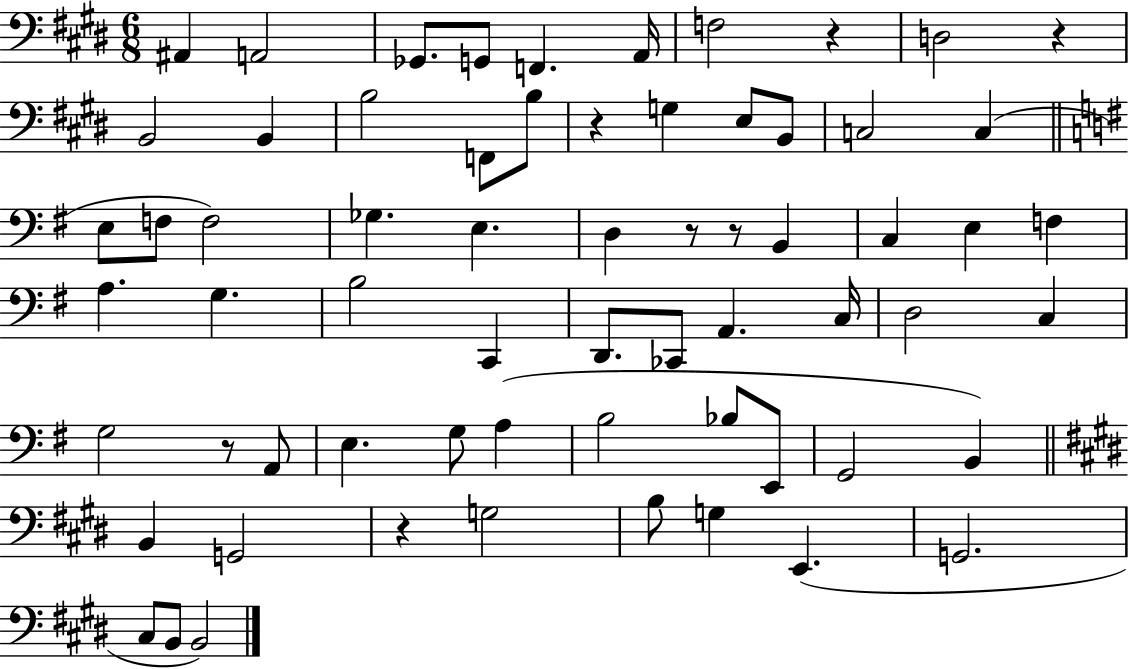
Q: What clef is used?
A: bass